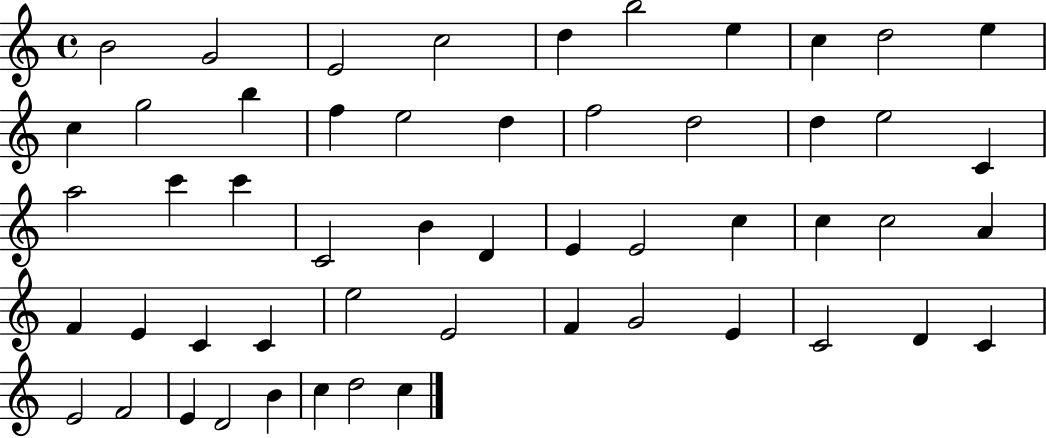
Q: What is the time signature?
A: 4/4